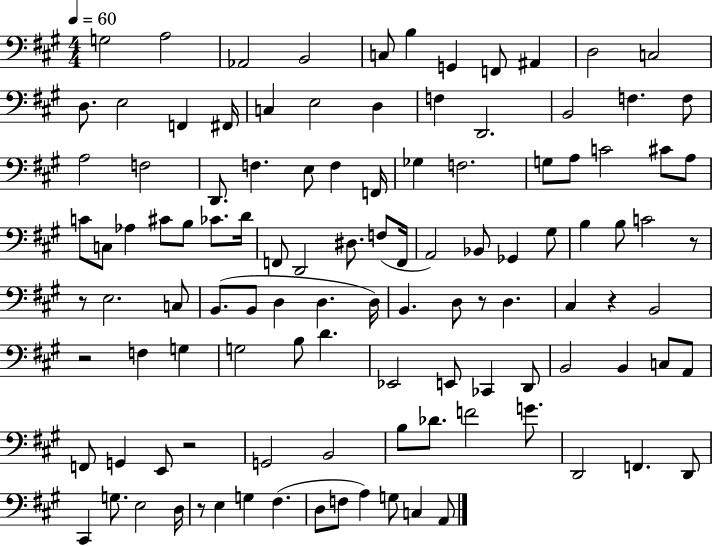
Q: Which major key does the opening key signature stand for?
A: A major